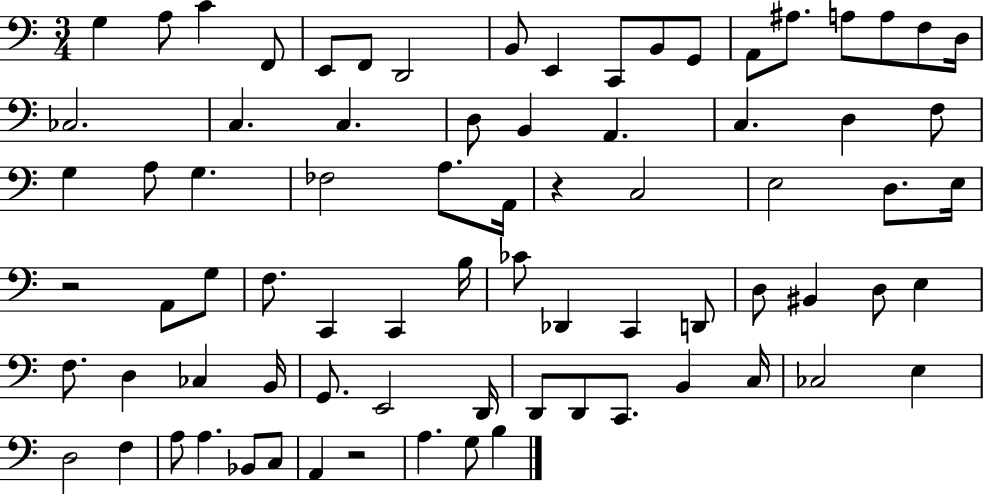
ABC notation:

X:1
T:
M:3/4
L:1/8
K:C clef=bass
G,2 A, C2 F,, | E,, F,, D,,4 | B,, E,,2 C,, B,, G,, | A,, ^A,3/2 =A, =A, F, D,/2 |
_C,6 | C,3 C,3 | D, B,,2 A,,3 | C,3 D,2 F, |
G,2 A, G,3 | _F,4 A,3/2 A,,/2 | z2 C,4 | E,4 D,3/2 E,/2 |
z4 A,, G, | F,3/2 C,,2 C,,2 B,/2 | _C _D,,2 =C,,2 =D,, | D, ^B,,2 D, E,2 |
F,3/2 D,2 _C,2 B,,/2 | G,,3/2 E,,4 D,,/2 | D,, D,, C,,3/2 B,,2 C,/2 | _C,4 E,2 |
D,4 F,2 | A, A,3 _B,, C, | A,,2 z4 | A,3 G, B,2 |]